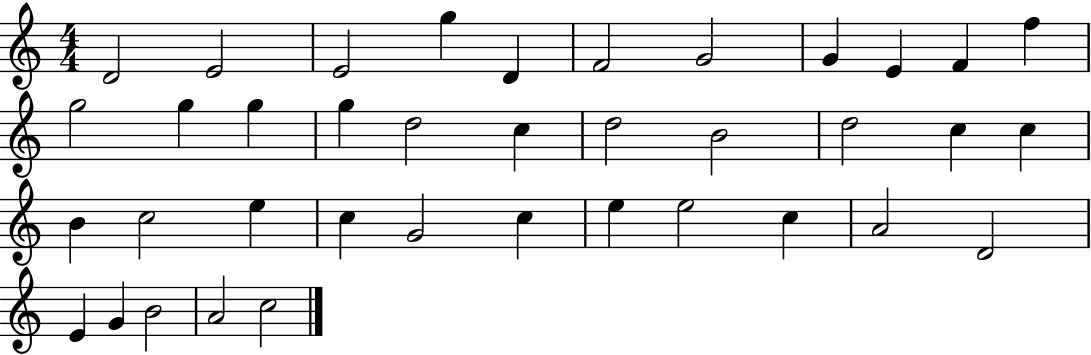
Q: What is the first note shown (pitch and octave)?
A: D4